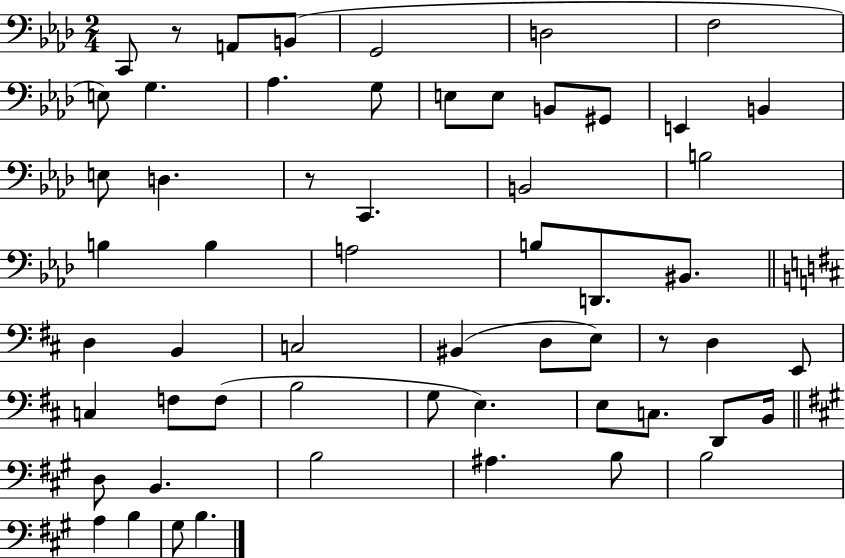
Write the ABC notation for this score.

X:1
T:
M:2/4
L:1/8
K:Ab clef=bass
C,, z =A,, (=B,, | G,,4 | =D,4 | F,4 |
=E,) G,3 | A,3 G, | =E, =E, =B,, ^G,, | =E,,2 =B,,2 |
=E, =D,3 | z C,,3 | =B,,4 | =B,4 |
=B,2 =B,2 | =A,4 | =B, =D,,3/2 ^B,,3/2 ||
K:D clef=bass
D,2 B,,2 | =C,4 | (^B,,2 D, E,) | z D,2 E,, |
=C,2 =F, (=F, | B,4 | G, E,3) | E, =C,3/2 D,, B,,/2 ||
K:A clef=bass
D, B,,3 | B,4 | ^A,3 B, | B,4 |
A,2 B,2 | G, B,3 |]